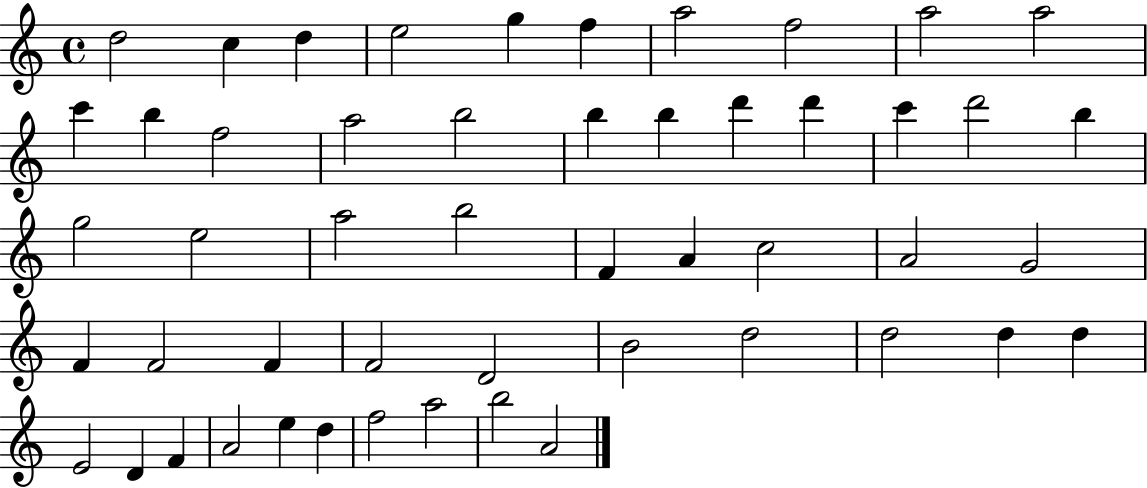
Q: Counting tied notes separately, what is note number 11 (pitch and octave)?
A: C6